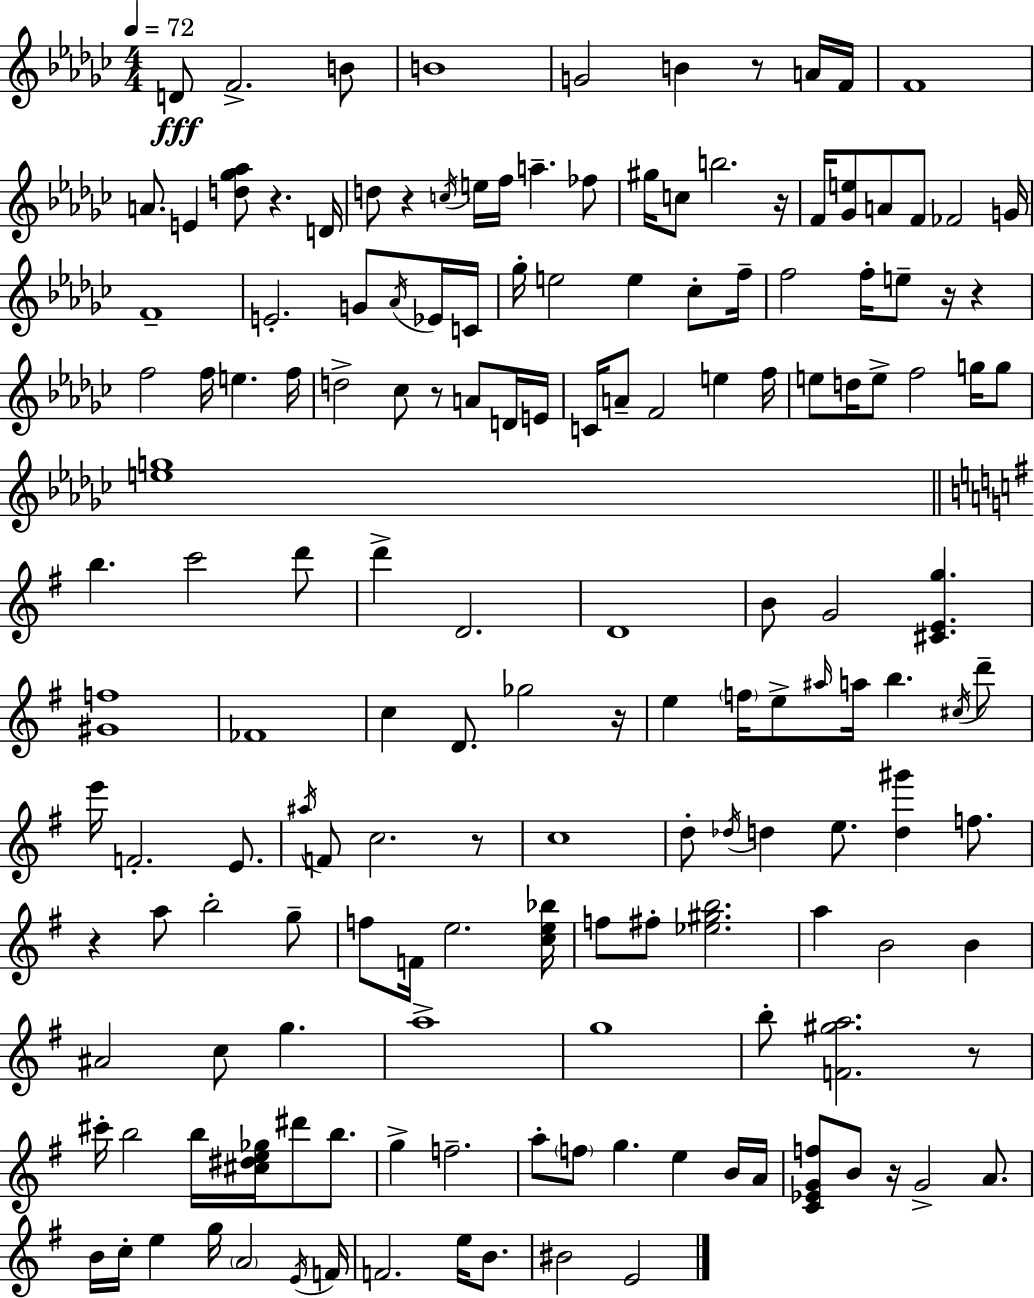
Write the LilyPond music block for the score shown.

{
  \clef treble
  \numericTimeSignature
  \time 4/4
  \key ees \minor
  \tempo 4 = 72
  d'8\fff f'2.-> b'8 | b'1 | g'2 b'4 r8 a'16 f'16 | f'1 | \break a'8. e'4 <d'' ges'' aes''>8 r4. d'16 | d''8 r4 \acciaccatura { c''16 } e''16 f''16 a''4.-- fes''8 | gis''16 c''8 b''2. r16 | f'16 <ges' e''>8 a'8 f'8 fes'2 g'16 | \break f'1-- | e'2.-. g'8 \acciaccatura { aes'16 } ees'16 c'16 | ges''16-. e''2 e''4 ces''8-. f''16-- | f''2 f''16-. e''8-- r16 r4 | \break f''2 f''16 e''4. f''16 | d''2-> ces''8 r8 a'8 d'16 e'16 | c'16 a'8-- f'2 e''4 f''16 | e''8 d''16 e''8-> f''2 g''16 g''8 | \break <e'' g''>1 | \bar "||" \break \key e \minor b''4. c'''2 d'''8 | d'''4-> d'2. | d'1 | b'8 g'2 <cis' e' g''>4. | \break <gis' f''>1 | fes'1 | c''4 d'8. ges''2 r16 | e''4 \parenthesize f''16 e''8-> \grace { ais''16 } a''16 b''4. \acciaccatura { cis''16 } d'''8-- | \break e'''16 f'2.-. e'8. | \acciaccatura { ais''16 } f'8 c''2. r8 | c''1 | d''8-. \acciaccatura { des''16 } d''4 e''8. <d'' gis'''>4 f''8. | \break r4 a''8 b''2-. g''8-- | f''8 f'16 e''2. <c'' e'' bes''>16 | f''8 fis''8-. <ees'' gis'' b''>2. | a''4 b'2 b'4 | \break ais'2 c''8 g''4. | a''1-> | g''1 | b''8-. <f' gis'' a''>2. r8 | \break cis'''16-. b''2 b''16 <cis'' dis'' e'' ges''>16 dis'''8 b''8. | g''4-> f''2.-- | a''8-. \parenthesize f''8 g''4. e''4 b'16 a'16 | <c' ees' g' f''>8 b'8 r16 g'2-> a'8. | \break b'16 c''16-. e''4 g''16 \parenthesize a'2 \acciaccatura { e'16 } f'16 | f'2. e''16 b'8. | bis'2 e'2 | \bar "|."
}